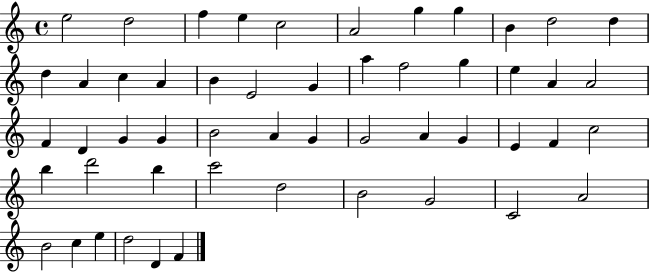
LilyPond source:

{
  \clef treble
  \time 4/4
  \defaultTimeSignature
  \key c \major
  e''2 d''2 | f''4 e''4 c''2 | a'2 g''4 g''4 | b'4 d''2 d''4 | \break d''4 a'4 c''4 a'4 | b'4 e'2 g'4 | a''4 f''2 g''4 | e''4 a'4 a'2 | \break f'4 d'4 g'4 g'4 | b'2 a'4 g'4 | g'2 a'4 g'4 | e'4 f'4 c''2 | \break b''4 d'''2 b''4 | c'''2 d''2 | b'2 g'2 | c'2 a'2 | \break b'2 c''4 e''4 | d''2 d'4 f'4 | \bar "|."
}